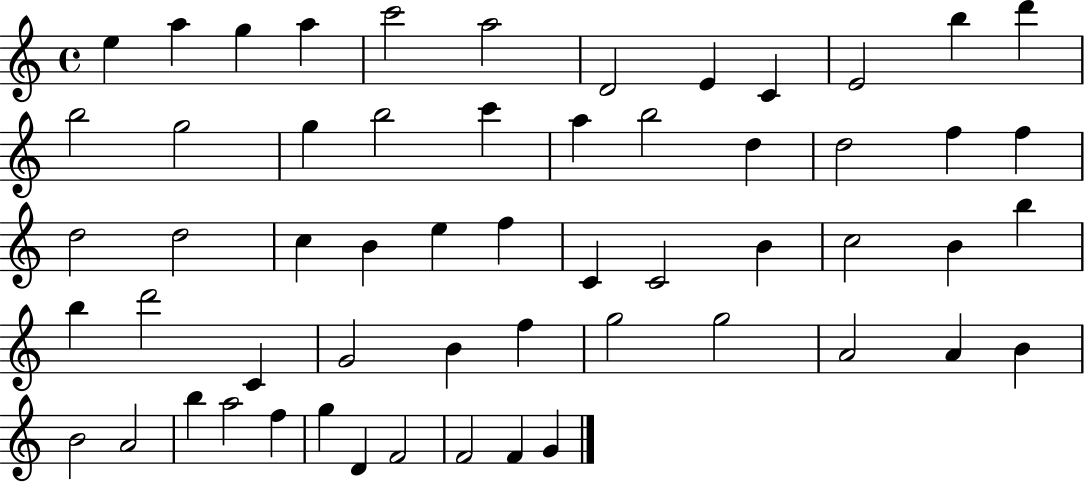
X:1
T:
M:C
L:1/8
K:C
e2 a2 g2 a2 | c'4 a4 | D4 E2 C2 | E4 b2 d'2 |
b4 g4 | g2 b4 c'2 | a2 b4 d2 | d4 f2 f2 |
d4 d4 | c2 B2 e2 f2 | C2 C4 B2 | c4 B2 b2 |
b2 d'4 C2 | G4 B2 f2 | g4 g4 | A4 A2 B2 |
B4 A4 | b2 a4 f2 | g2 D2 F4 | F4 F2 G2 |]